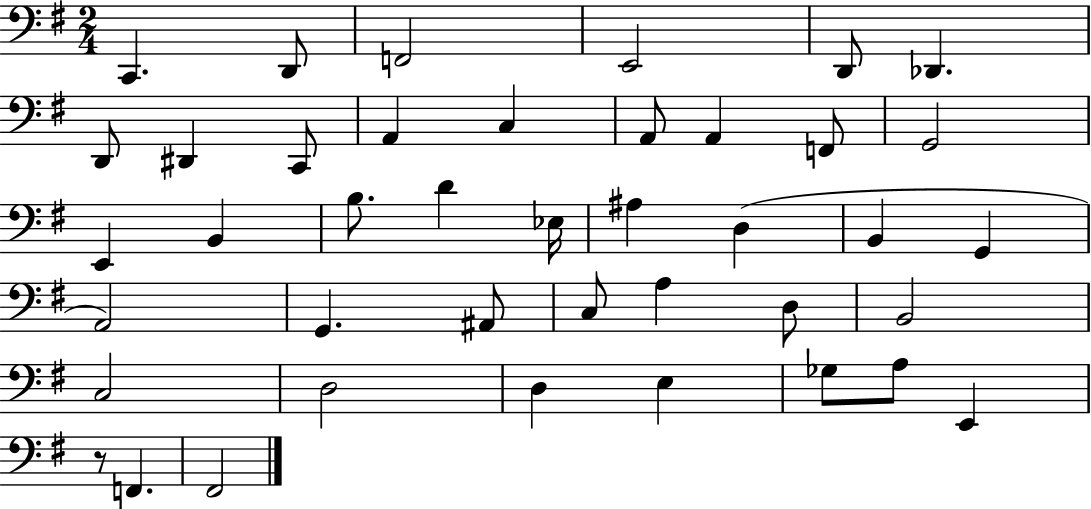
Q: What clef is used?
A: bass